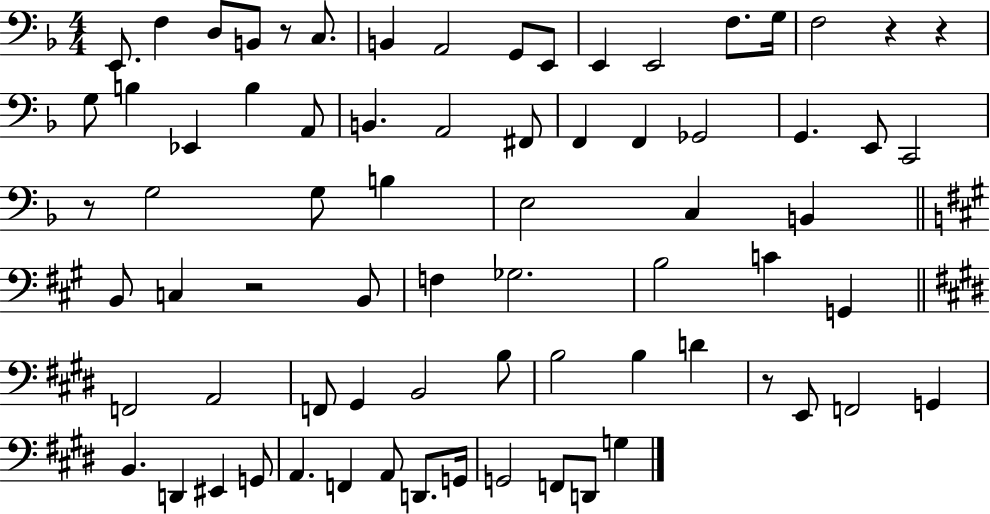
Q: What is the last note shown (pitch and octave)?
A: G3